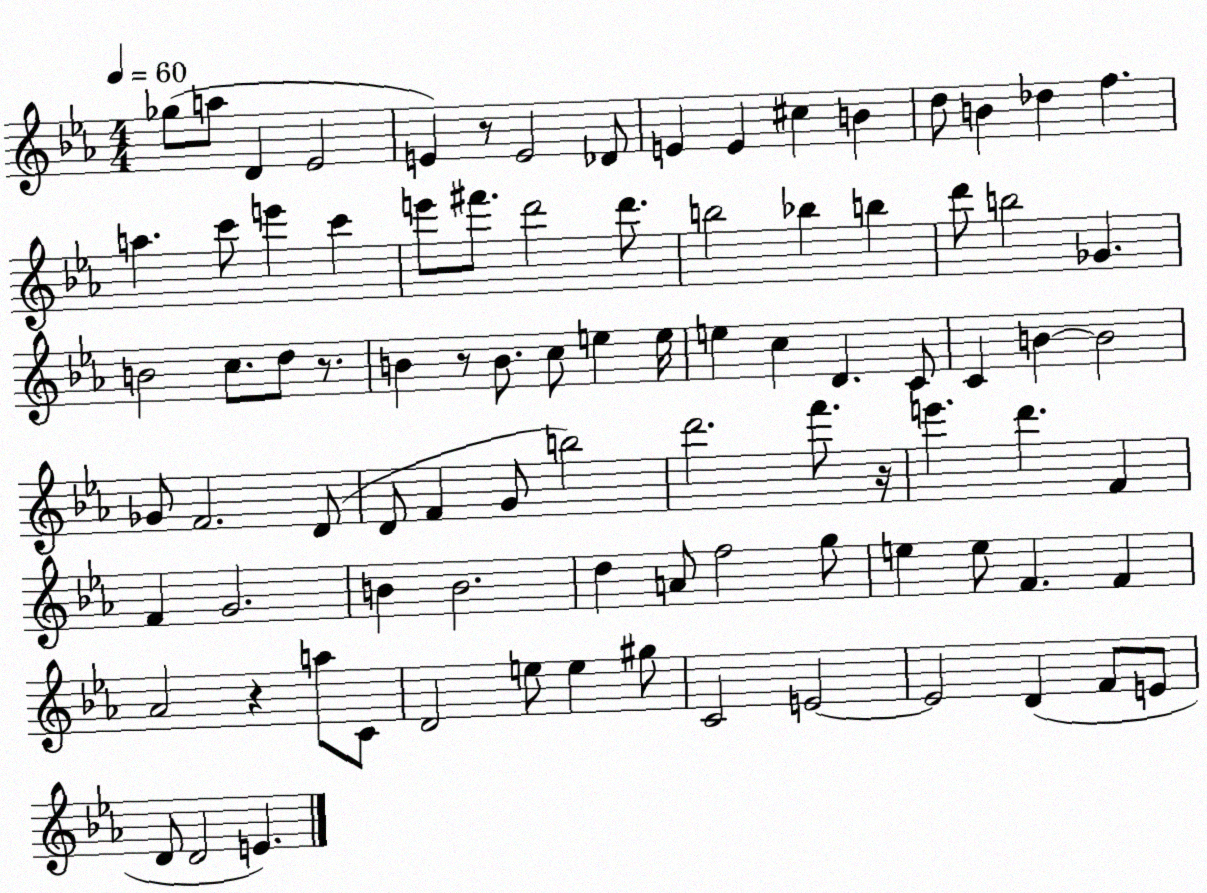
X:1
T:
M:4/4
L:1/8
Q:1/4=60
K:Eb
(_g =a D2 E4 | =E2) z =E4 _D | =E2 =E2 ^c2 =B2 | d =B2 _d2 f3 |
=a3 c' =e'2 c'2 | =e' ^f'3/2 d'4 d'3/2 | =b4 _b2 =b2 | d' =b4 _G3 |
=B4 c3/2 d z3/2 | =B2 z =B3/2 c =e2 =e/2 | =e2 c2 D3 C | C2 =B2- =B4 |
_G F6 (D | D F2 G =b4) | d'6 f'3/2 z/2 | =e'3 d'3 F2 |
F2 G6 | =B2 =B6 | d2 =A f4 g | =e2 =e F3 F2 |
A4 z2 =a C | D4 =e =e2 ^g | C4 =E4- | =E4 (D2 F =E |
D D4 =E3) |]